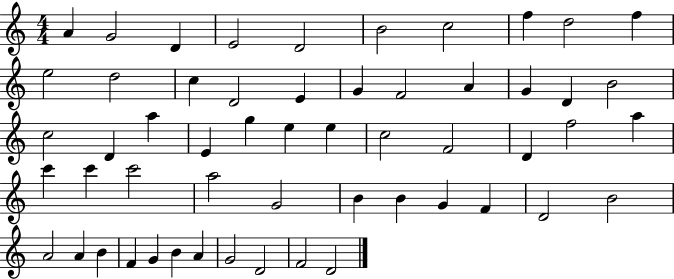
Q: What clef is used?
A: treble